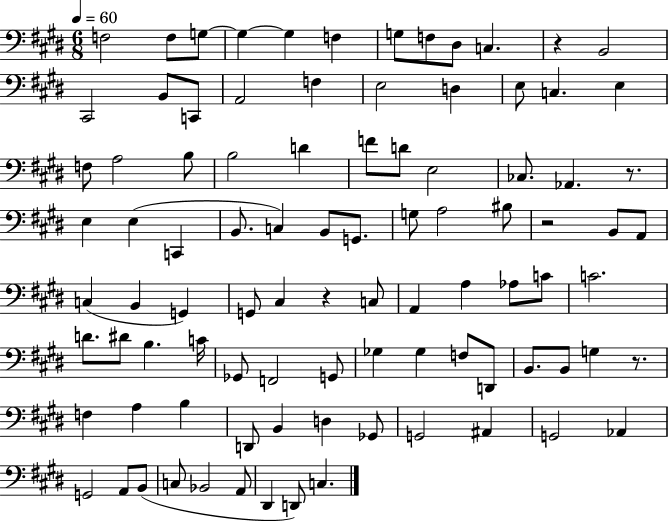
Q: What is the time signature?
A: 6/8